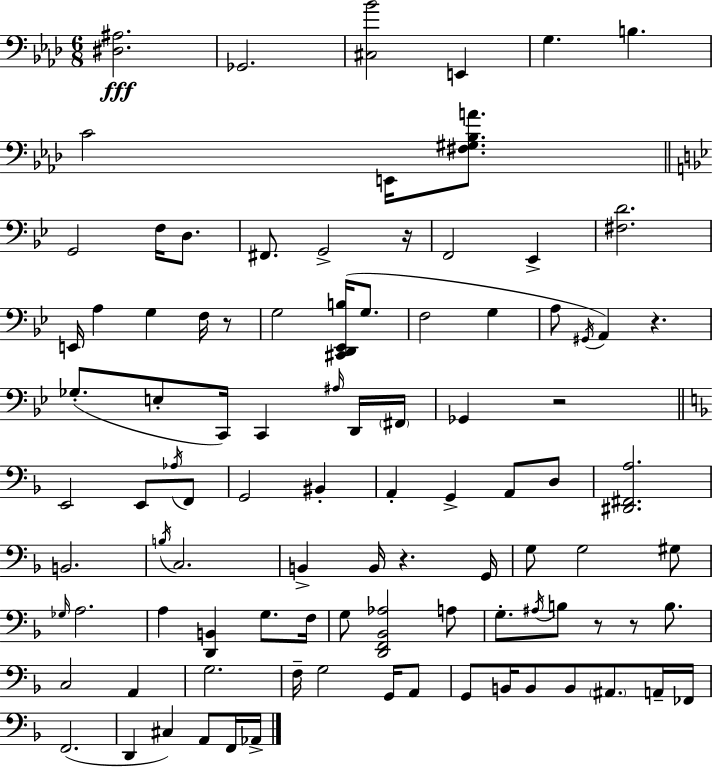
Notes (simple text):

[D#3,A#3]/h. Gb2/h. [C#3,Bb4]/h E2/q G3/q. B3/q. C4/h E2/s [F#3,G#3,Bb3,A4]/e. G2/h F3/s D3/e. F#2/e. G2/h R/s F2/h Eb2/q [F#3,D4]/h. E2/s A3/q G3/q F3/s R/e G3/h [C#2,D2,Eb2,B3]/s G3/e. F3/h G3/q A3/e {G#2/s} A2/q R/q. Gb3/e. E3/e C2/s C2/q {A#3/s} D2/s F#2/s Gb2/q R/h E2/h E2/e {Ab3/s} F2/e G2/h B#2/q A2/q G2/q A2/e D3/e [D#2,F#2,A3]/h. B2/h. {B3/s} C3/h. B2/q B2/s R/q. G2/s G3/e G3/h G#3/e {Gb3/s} A3/h. A3/q [D2,B2]/q G3/e. F3/s G3/e [D2,F2,Bb2,Ab3]/h A3/e G3/e. {A#3/s} B3/e R/e R/e B3/e. C3/h A2/q G3/h. F3/s G3/h G2/s A2/e G2/e B2/s B2/e B2/e A#2/e. A2/s Fb2/s F2/h. D2/q C#3/q A2/e F2/s Ab2/s